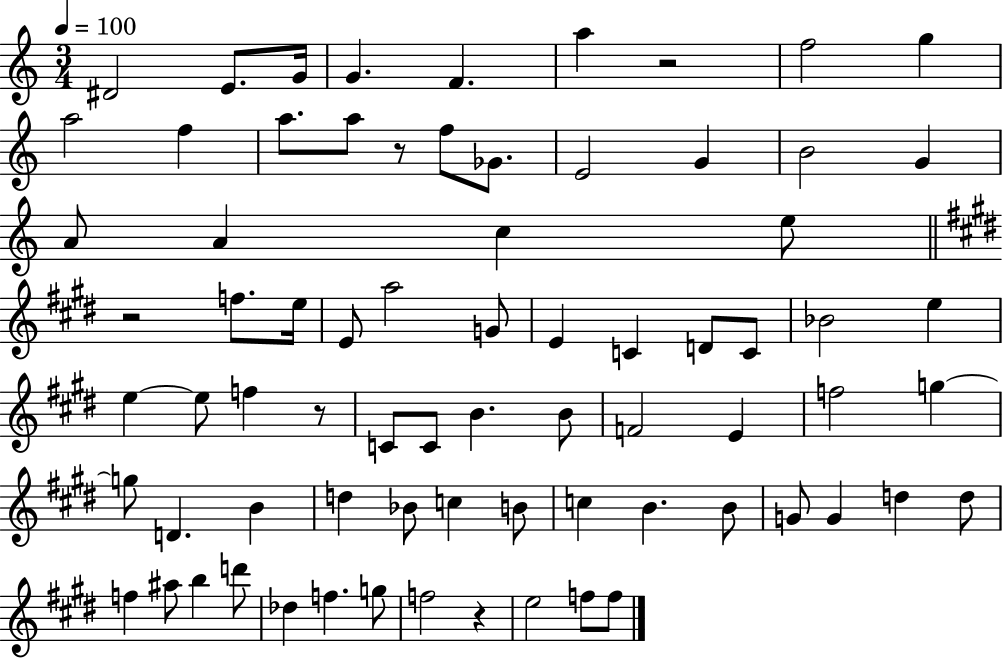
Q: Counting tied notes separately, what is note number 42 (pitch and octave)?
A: E4